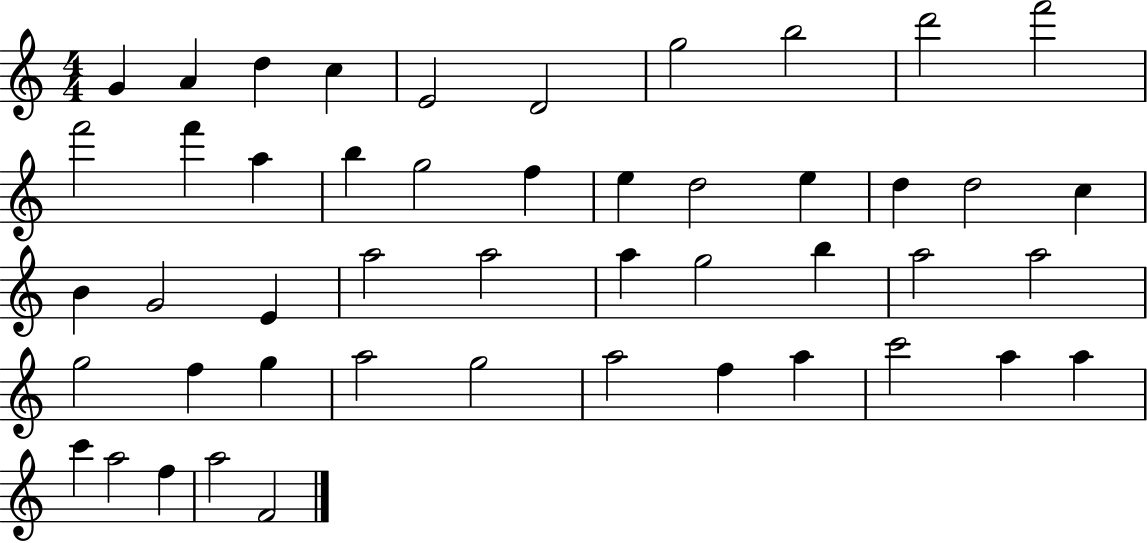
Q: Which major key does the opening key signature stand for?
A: C major